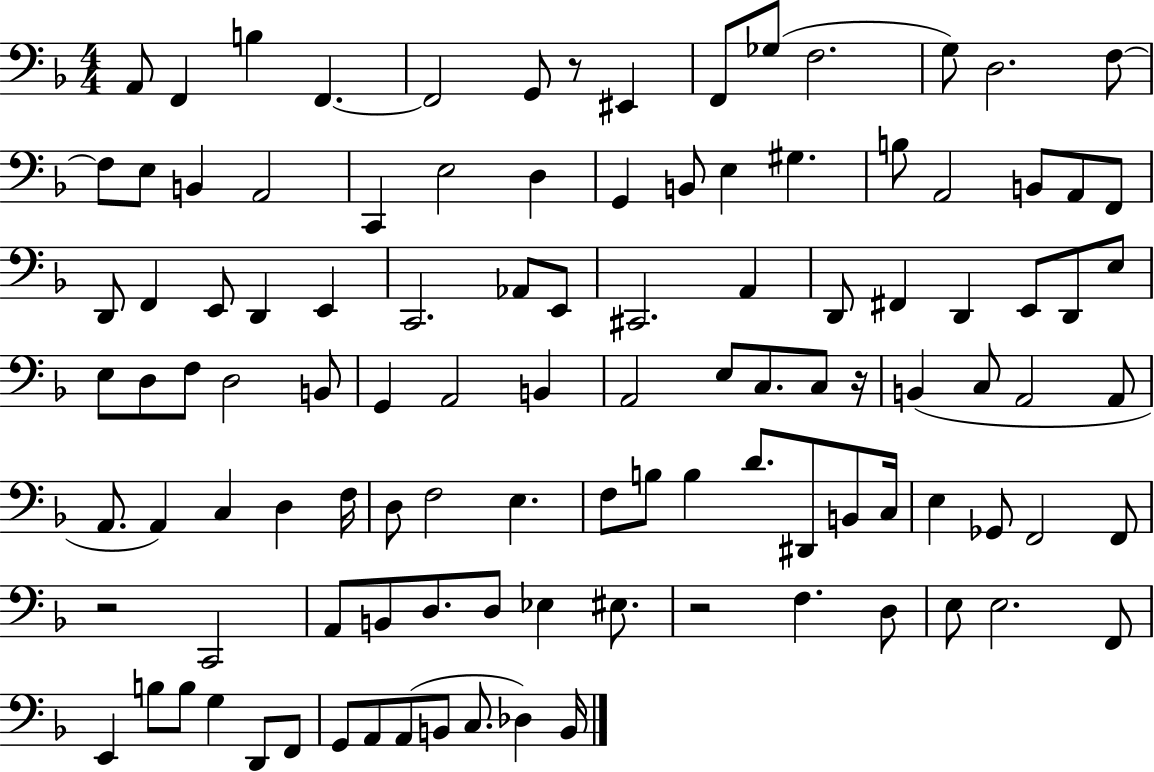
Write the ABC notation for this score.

X:1
T:
M:4/4
L:1/8
K:F clef=bass
A,, F,,2 =B,2 F,,3- | F,,4 G,, z ^E,,2 | F,, (_G, F,6 | G,) D,6 F,- |
F, E, =B,,2 A,,4 | C,,2 E,4 D,2 | G,,2 =B,, E,2 ^G,3 | =B, A,,4 =B,, A,, F,, |
D,, F,,2 E,, D,,2 E,,2 | C,,6 _A,, E,, | ^C,,6 A,,2 | D,, ^F,,2 D,,2 E,, D,, E, |
E, D, F, D,4 =B,, | G,,2 A,,4 =B,,2 | A,,4 E, C,3/2 C, z/2 | (=B,,2 C, A,,4 A,, |
A,,3/2 A,,2) C,2 D,2 F,/2 | D, F,4 E,3 | F, =B, =B,2 D3/2 ^D,, =B,, C,/2 | E,2 _G,, F,,4 F,, |
z4 C,,4 | A,, =B,, D,3/2 D, _E,2 ^E,3/2 | z4 F,3 D, | E, E,6 F,, |
E,,2 =B, =B, G,2 D,, F,, | G,, A,, (A,, =B,, C,3/2 _D,2) =B,,/2 |]